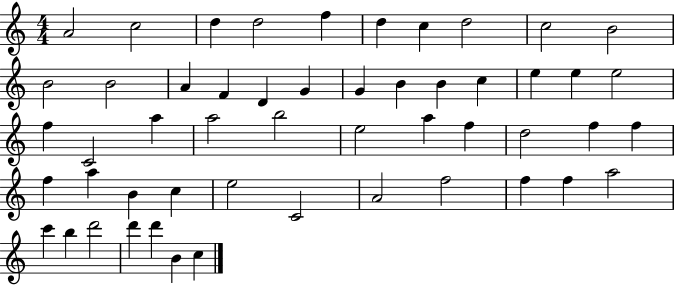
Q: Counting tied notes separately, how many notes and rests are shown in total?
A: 52